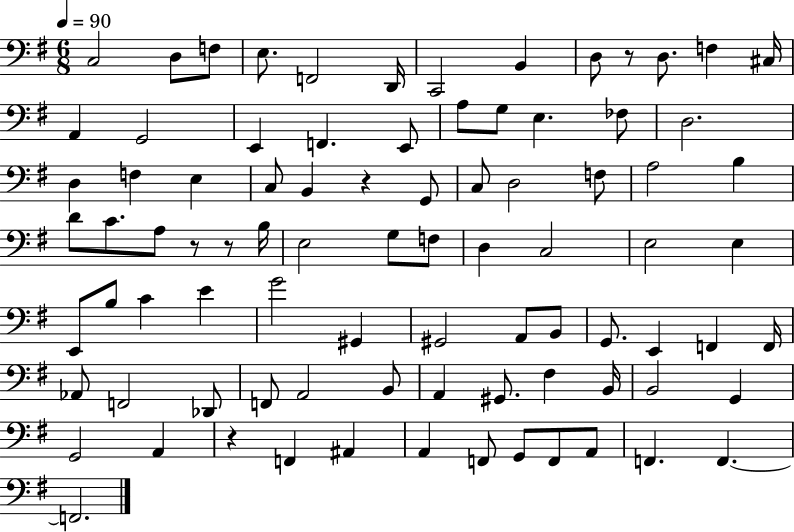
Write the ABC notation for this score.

X:1
T:
M:6/8
L:1/8
Q:1/4=90
K:G clef=bass
C,4 D, =F, | E,3/2 =F,,4 D,,/2 | C,,4 B,,2 | D, z D,3/2 =F,2 ^C,/2 |
A,,2 G,,4 | E,,2 =F,,3 E,, | A, G, E,3 _F, | D,6 |
D,2 =F,2 E,2 | C, B,,2 z2 G,, | C, D,4 =F, | A,4 B,2 |
D C3/2 A, z z B,/2 | E,4 G, =F, | D,2 C,4 | E,4 E,2 |
E,, B, C2 E2 | G4 ^G,,2 | ^G,,4 A,, B,, | G,,3/2 E,,2 =F,,2 =F,,/2 |
_A,, =F,,4 _D,, | =F,, A,,4 B,, | A,,2 ^G,,3/2 F,2 B,,/2 | B,,4 G,,2 |
G,,4 A,,2 | z2 =F,,2 ^A,,2 | A,,2 =F,, G,, =F,, A,, | =F,,3 =F,,3- |
=F,,6 |]